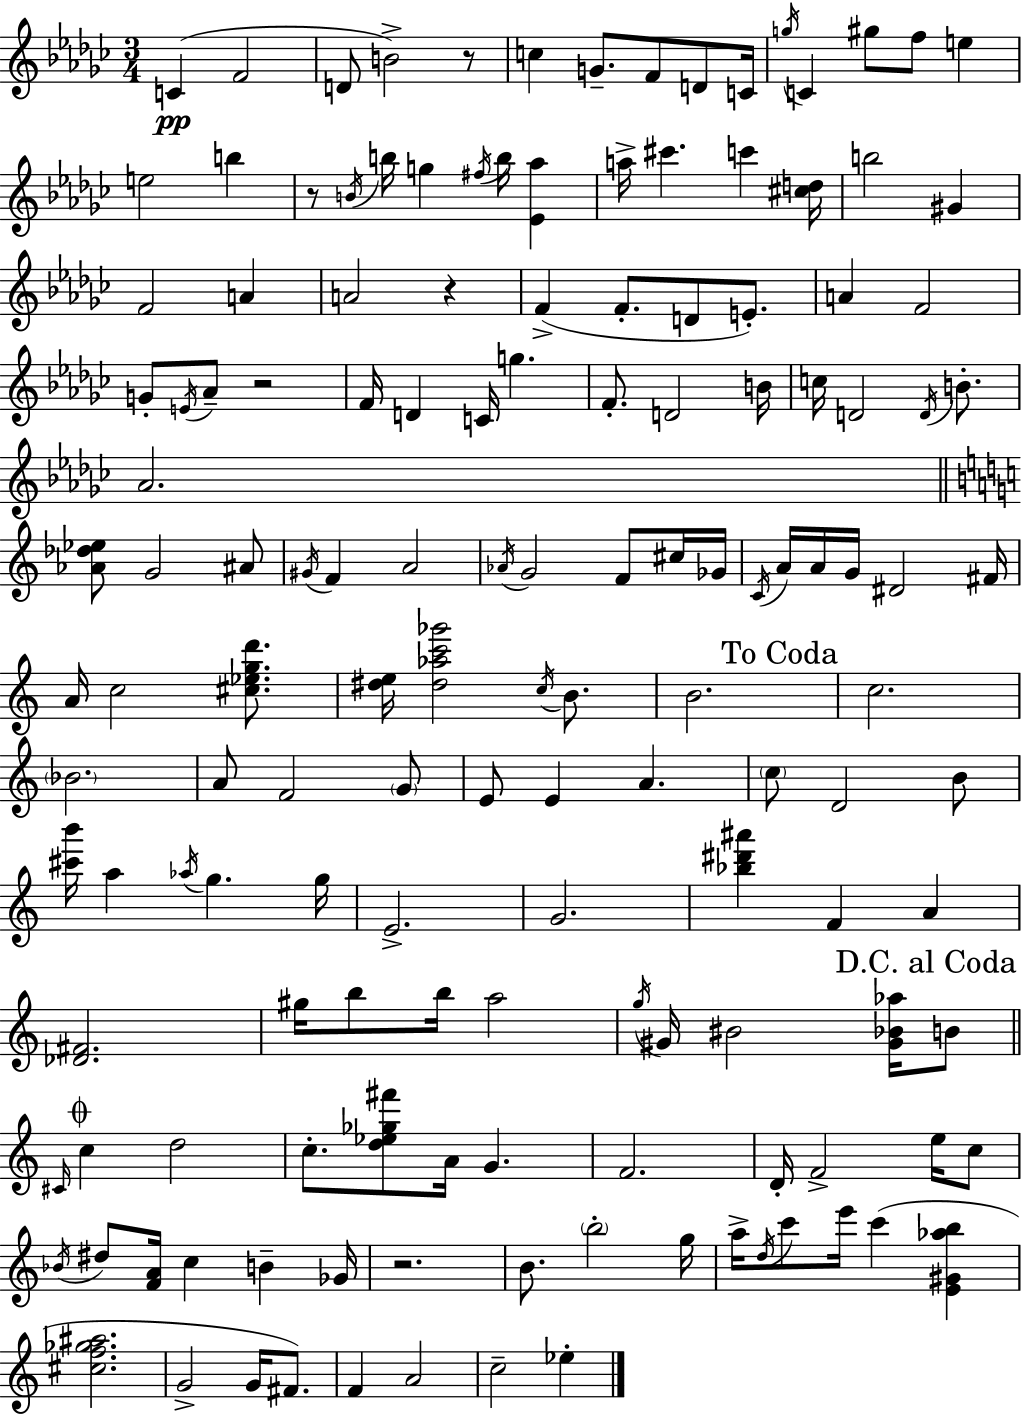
X:1
T:
M:3/4
L:1/8
K:Ebm
(!pp!=C2 F4 | =D !accent!=B4) z | =c2 !tenuto!=G3/2 F =D =C/2 | {/=g/2} =C2 ^g f =e2 |
=e4 =b2 | z {/=B/2} =b/2 =g2 {/^f/2} =b/2 [Ea]2 | !accent!=a/2 ^c'3 =c'2 [^c=d]/2 | =b4 ^G2 |
F4 =A2 | =A4 z2 | (!accent!F2 .F3/2 =D .=E3/2) | =A2 F4 |
.=G {/=E/2} !tenuto!A z4 | F/2 =D2 =C/2 =g3 | .F3/2 =D4 =B/2 | =c/2 =D4 {/=D/2} .=B3/2 |
A6 ||
K:C
[_A_d_e] G4 ^A | {/^G/2} F2 A4 | {/_A/2} G4 F ^c/2 _G/2 | {/C/2} A/2 A/2 G/2 ^D4 ^F/2 |
A/2 c4 [^c_egd']3/2 | [^de]/2 [^d_ac'_g']4 {/c/2} B3/2 | B6 "^To Coda"| c6 |
_B6 | A F4 G | E E2 A3 | c D4 B |
[^c'b']/2 a2 {/_a/2} g3 g/2 | !accent!E6 | G6 | [_b^d'^a']2 F2 =A2 |
[_D^F]6 | ^g/2 b b/2 a4 | {/g/2} ^G/2 ^B4 [^G_B_a]/2 =B "^D.C. al Coda"||
K:Am
{^C/2} !coda!=c2 d4 | .c3/2 [d_e_g^f'] A/2 =G3 | F6 | .D/2 !accent!F4 e/2 c |
{/_B/2} ^d [FA]/2 c2 !tenuto!=B2 _G/2 | z6 | B3/2 .b4 g/2 | !accent!a/2 {/d/2} c' e'/2 (c'2 [E^G_ab]2 |
[^cf_g^a]6 | !accent!G4 G/2 ^F3/2) | F2 A4 | !tenuto!c4 ._e2 |]